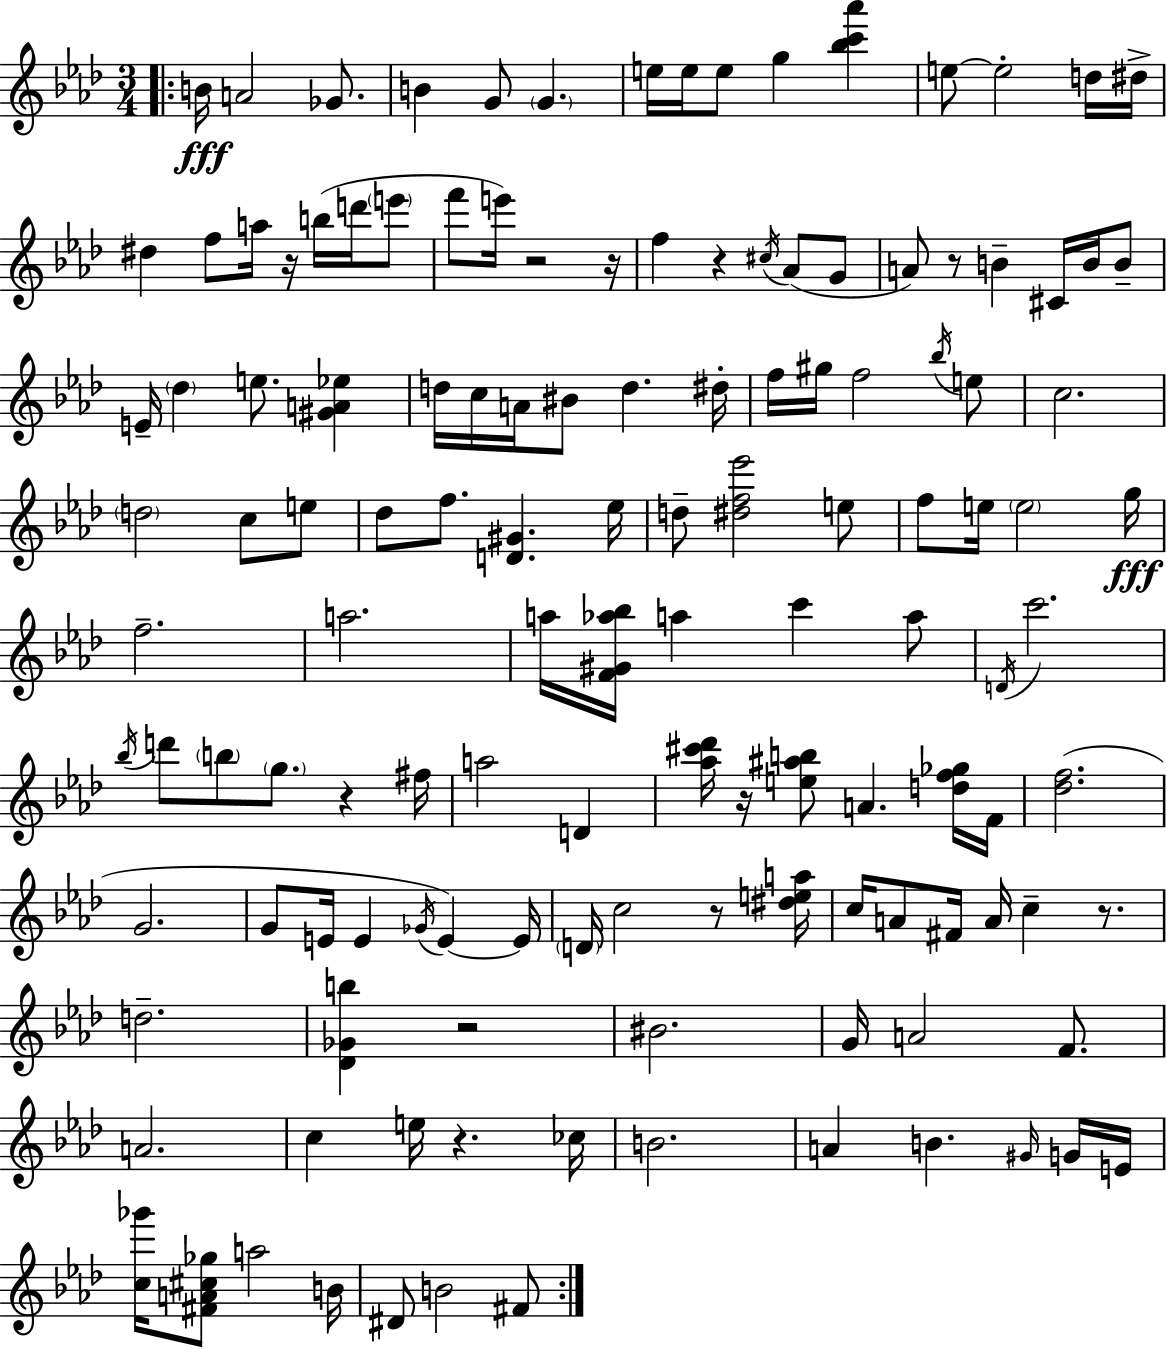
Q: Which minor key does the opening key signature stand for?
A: F minor